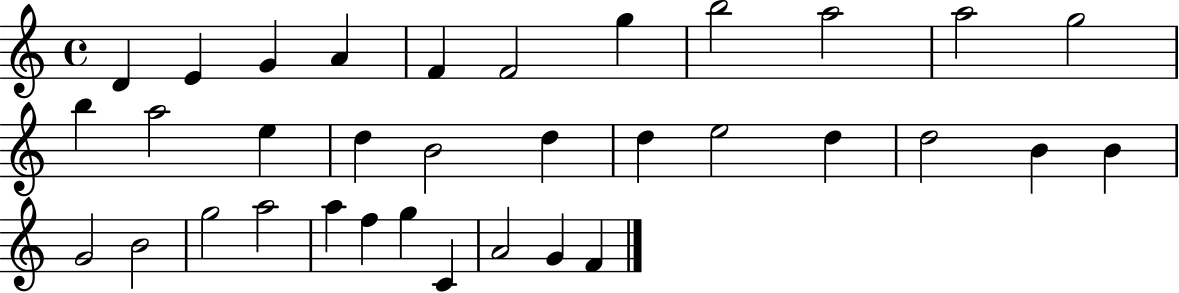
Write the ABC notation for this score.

X:1
T:
M:C
L:1/8
K:C
D2 E2 G2 A2 | F2 F4 g2 | b4 a4 | a4 g4 |
b2 a4 e2 | d2 B4 d2 | d2 e4 d2 | d4 B2 B2 |
G4 B4 | g4 a4 | a2 f2 g2 C2 | A4 G2 F2 |]